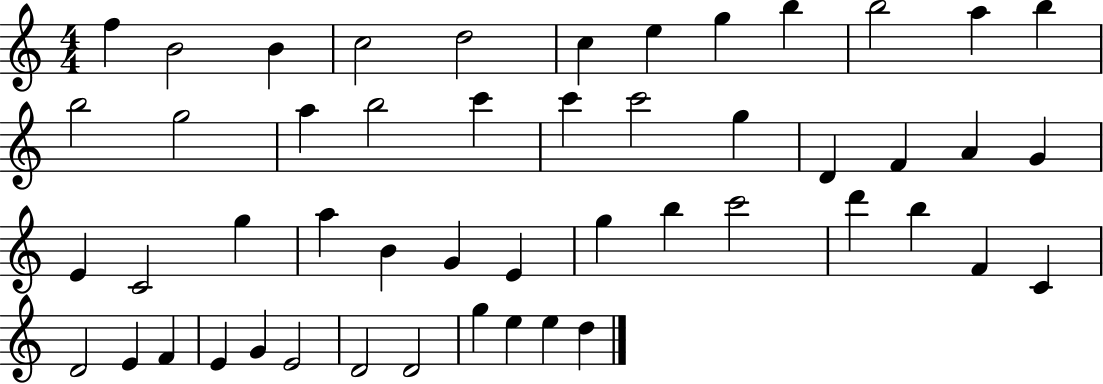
{
  \clef treble
  \numericTimeSignature
  \time 4/4
  \key c \major
  f''4 b'2 b'4 | c''2 d''2 | c''4 e''4 g''4 b''4 | b''2 a''4 b''4 | \break b''2 g''2 | a''4 b''2 c'''4 | c'''4 c'''2 g''4 | d'4 f'4 a'4 g'4 | \break e'4 c'2 g''4 | a''4 b'4 g'4 e'4 | g''4 b''4 c'''2 | d'''4 b''4 f'4 c'4 | \break d'2 e'4 f'4 | e'4 g'4 e'2 | d'2 d'2 | g''4 e''4 e''4 d''4 | \break \bar "|."
}